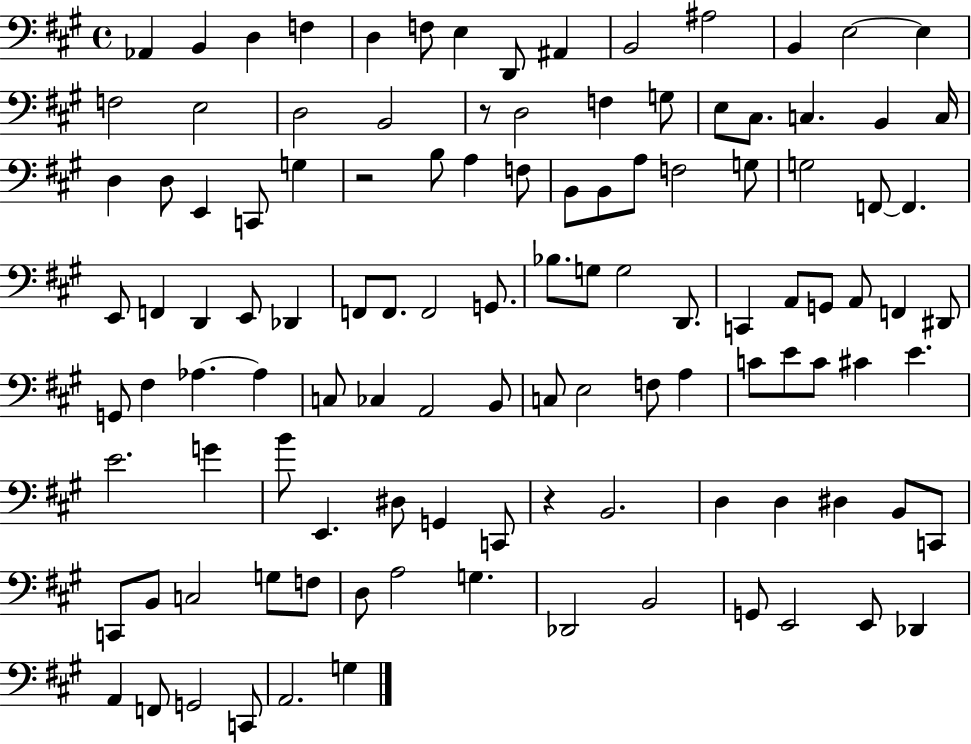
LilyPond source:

{
  \clef bass
  \time 4/4
  \defaultTimeSignature
  \key a \major
  aes,4 b,4 d4 f4 | d4 f8 e4 d,8 ais,4 | b,2 ais2 | b,4 e2~ e4 | \break f2 e2 | d2 b,2 | r8 d2 f4 g8 | e8 cis8. c4. b,4 c16 | \break d4 d8 e,4 c,8 g4 | r2 b8 a4 f8 | b,8 b,8 a8 f2 g8 | g2 f,8~ f,4. | \break e,8 f,4 d,4 e,8 des,4 | f,8 f,8. f,2 g,8. | bes8. g8 g2 d,8. | c,4 a,8 g,8 a,8 f,4 dis,8 | \break g,8 fis4 aes4.~ aes4 | c8 ces4 a,2 b,8 | c8 e2 f8 a4 | c'8 e'8 c'8 cis'4 e'4. | \break e'2. g'4 | b'8 e,4. dis8 g,4 c,8 | r4 b,2. | d4 d4 dis4 b,8 c,8 | \break c,8 b,8 c2 g8 f8 | d8 a2 g4. | des,2 b,2 | g,8 e,2 e,8 des,4 | \break a,4 f,8 g,2 c,8 | a,2. g4 | \bar "|."
}